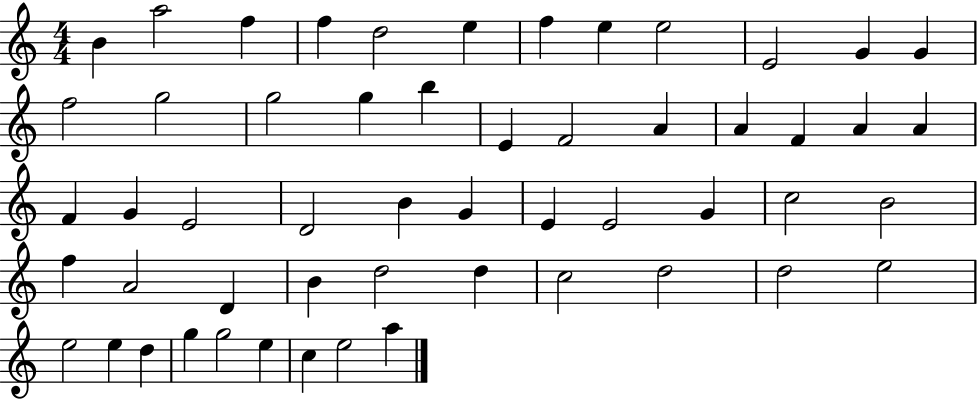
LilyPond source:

{
  \clef treble
  \numericTimeSignature
  \time 4/4
  \key c \major
  b'4 a''2 f''4 | f''4 d''2 e''4 | f''4 e''4 e''2 | e'2 g'4 g'4 | \break f''2 g''2 | g''2 g''4 b''4 | e'4 f'2 a'4 | a'4 f'4 a'4 a'4 | \break f'4 g'4 e'2 | d'2 b'4 g'4 | e'4 e'2 g'4 | c''2 b'2 | \break f''4 a'2 d'4 | b'4 d''2 d''4 | c''2 d''2 | d''2 e''2 | \break e''2 e''4 d''4 | g''4 g''2 e''4 | c''4 e''2 a''4 | \bar "|."
}